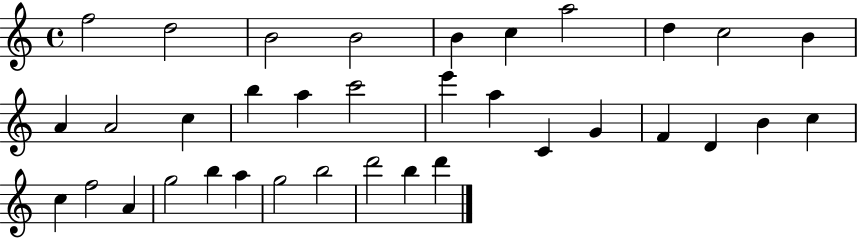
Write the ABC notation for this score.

X:1
T:
M:C
L:1/8
K:C
f4 d4 | B4 B4 | B2 c2 a4 | d2 c4 B2 |
A2 A4 c2 | b2 a2 c'4 | e'2 a2 C2 G2 | F2 D2 B2 c2 |
c2 f4 A2 | g4 b2 a2 | g4 b4 | d'4 b2 d'2 |]